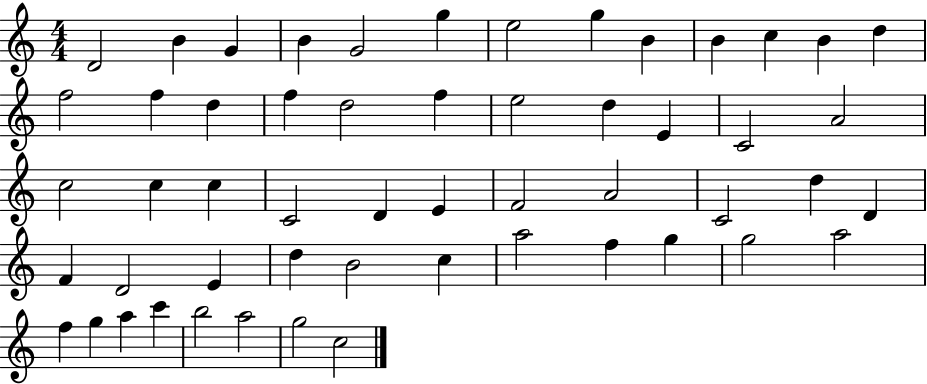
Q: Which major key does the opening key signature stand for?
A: C major